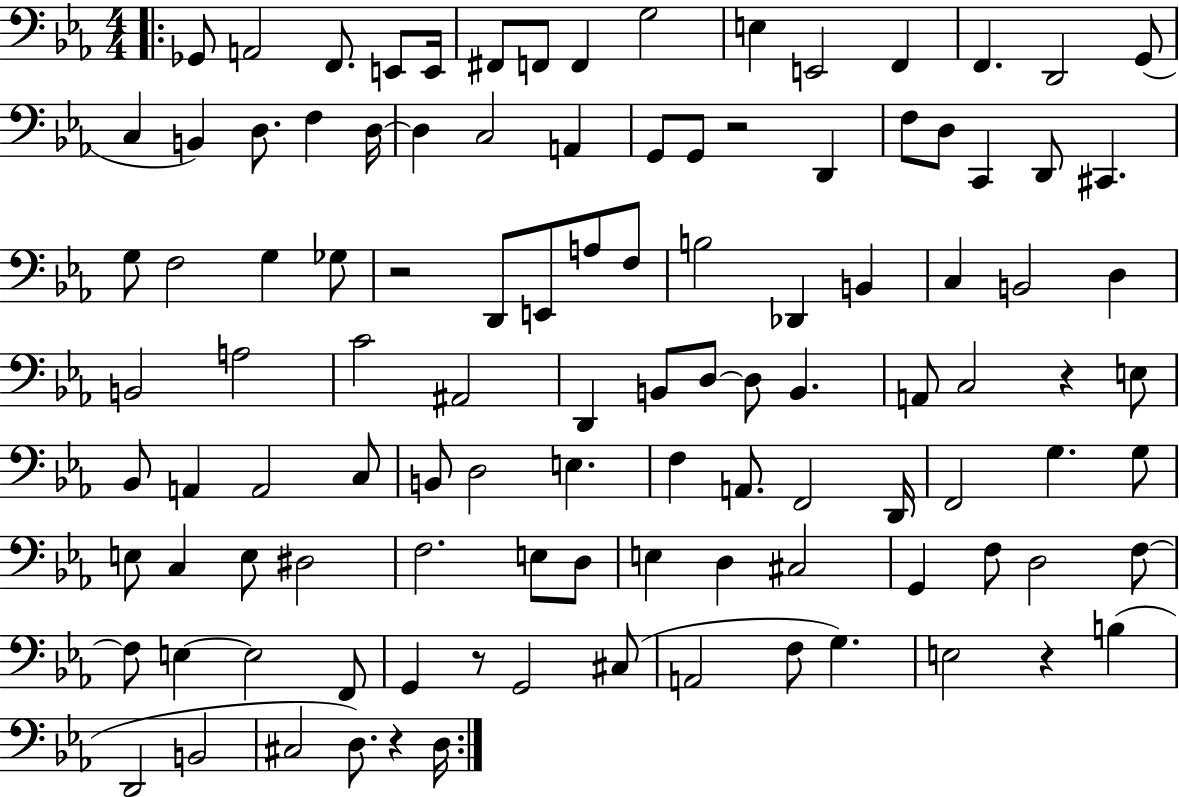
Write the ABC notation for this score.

X:1
T:
M:4/4
L:1/8
K:Eb clef=bass
|: _G,, =A,,4 F,,3/2 =E,, =E,,/2 | ^F,, =F,, =F,,2 G,4 | =E,2 =E,,4 F,,2 | F,,3 D,,4 (G,, |
C,2 =B,,2) D,3/2 F,2 D,/2- | D,2 C,4 =A,,2 | G,, G,, z4 D,,2 | F, D, C,,2 D,, ^C,,3 |
G, F,4 G,2 _G, | z4 D,, =E,, =A, F, | =B,4 _D,,2 =B,,2 | C,2 =B,,4 D,2 |
=B,,4 =A,4 | C4 ^A,,4 | D,,2 =B,, D,- D, =B,,3 | =A,, C,4 z2 =E, |
B,, =A,,2 =A,,4 C, | =B,, D,4 =E,3 | F,2 =A,,3/2 F,,4 D,,/2 | F,,4 G,3 G, |
=E, C,2 =E, ^D,4 | F,6 =E, D, | =E,2 D,2 ^C,4 | G,,2 F, D,4 F,- |
F, =E,2- =E,4 F,, | G,,2 z G,,4 (^C, | =A,,4 F, G,3) | =E,4 z2 (=B,2 |
D,,4 =B,,4 | ^C,4 D,3/2) z2 D,/2 :|